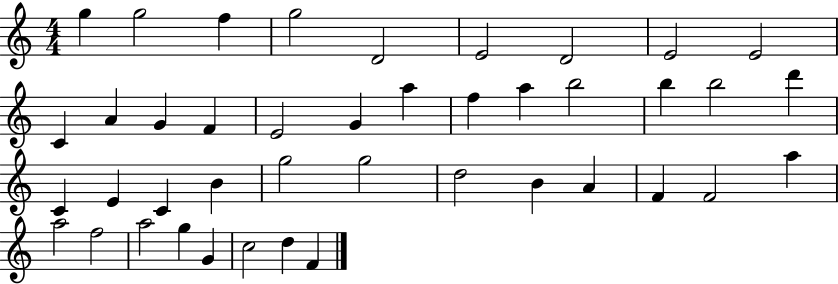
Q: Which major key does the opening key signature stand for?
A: C major